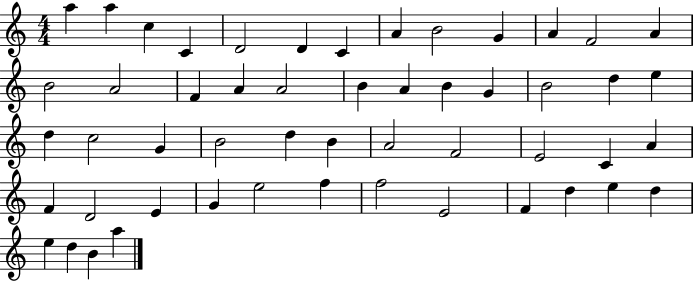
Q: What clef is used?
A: treble